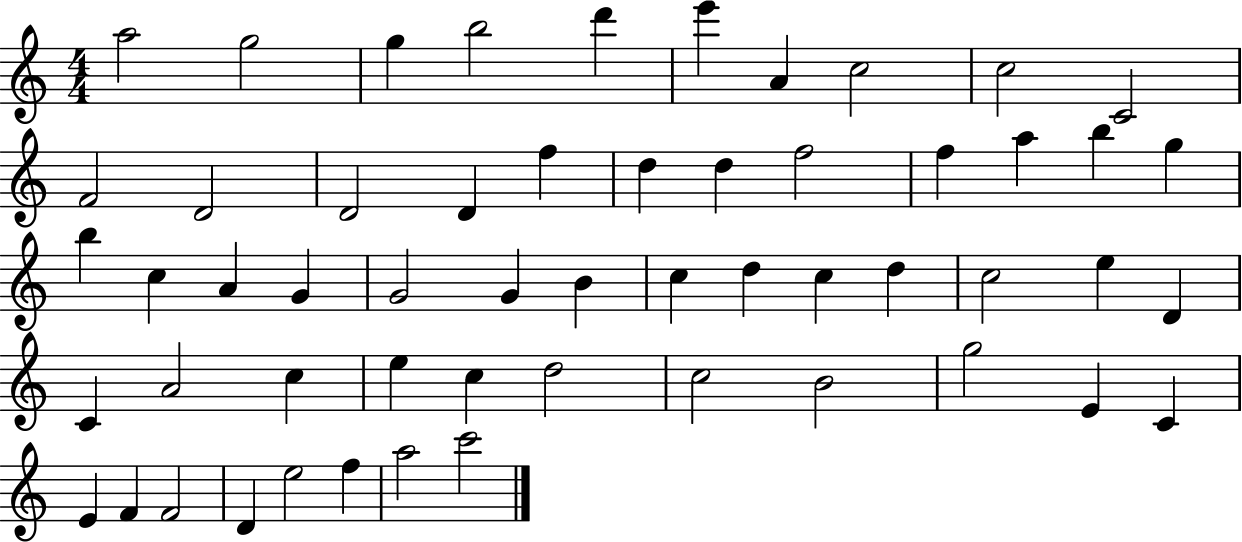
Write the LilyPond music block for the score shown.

{
  \clef treble
  \numericTimeSignature
  \time 4/4
  \key c \major
  a''2 g''2 | g''4 b''2 d'''4 | e'''4 a'4 c''2 | c''2 c'2 | \break f'2 d'2 | d'2 d'4 f''4 | d''4 d''4 f''2 | f''4 a''4 b''4 g''4 | \break b''4 c''4 a'4 g'4 | g'2 g'4 b'4 | c''4 d''4 c''4 d''4 | c''2 e''4 d'4 | \break c'4 a'2 c''4 | e''4 c''4 d''2 | c''2 b'2 | g''2 e'4 c'4 | \break e'4 f'4 f'2 | d'4 e''2 f''4 | a''2 c'''2 | \bar "|."
}